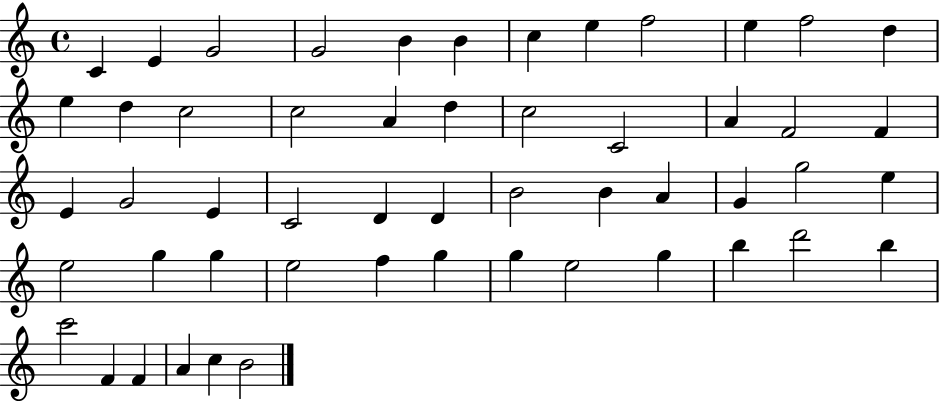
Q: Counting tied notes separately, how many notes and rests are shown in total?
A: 53